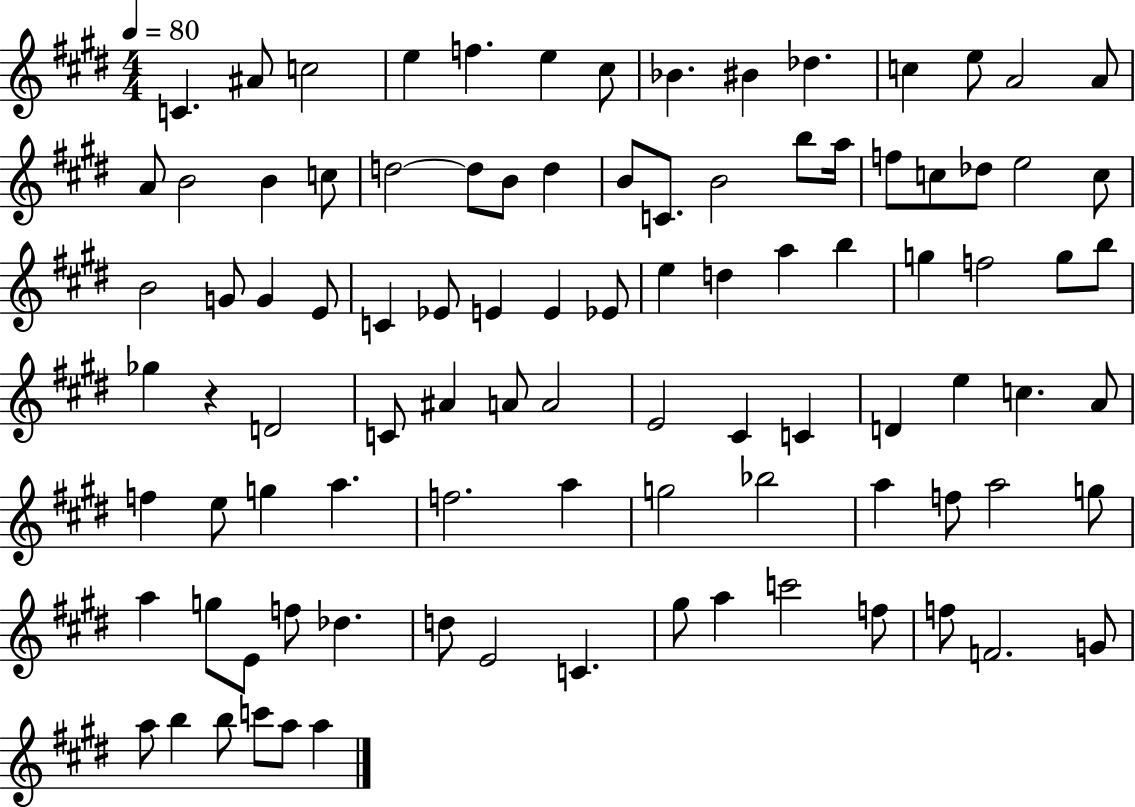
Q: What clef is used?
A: treble